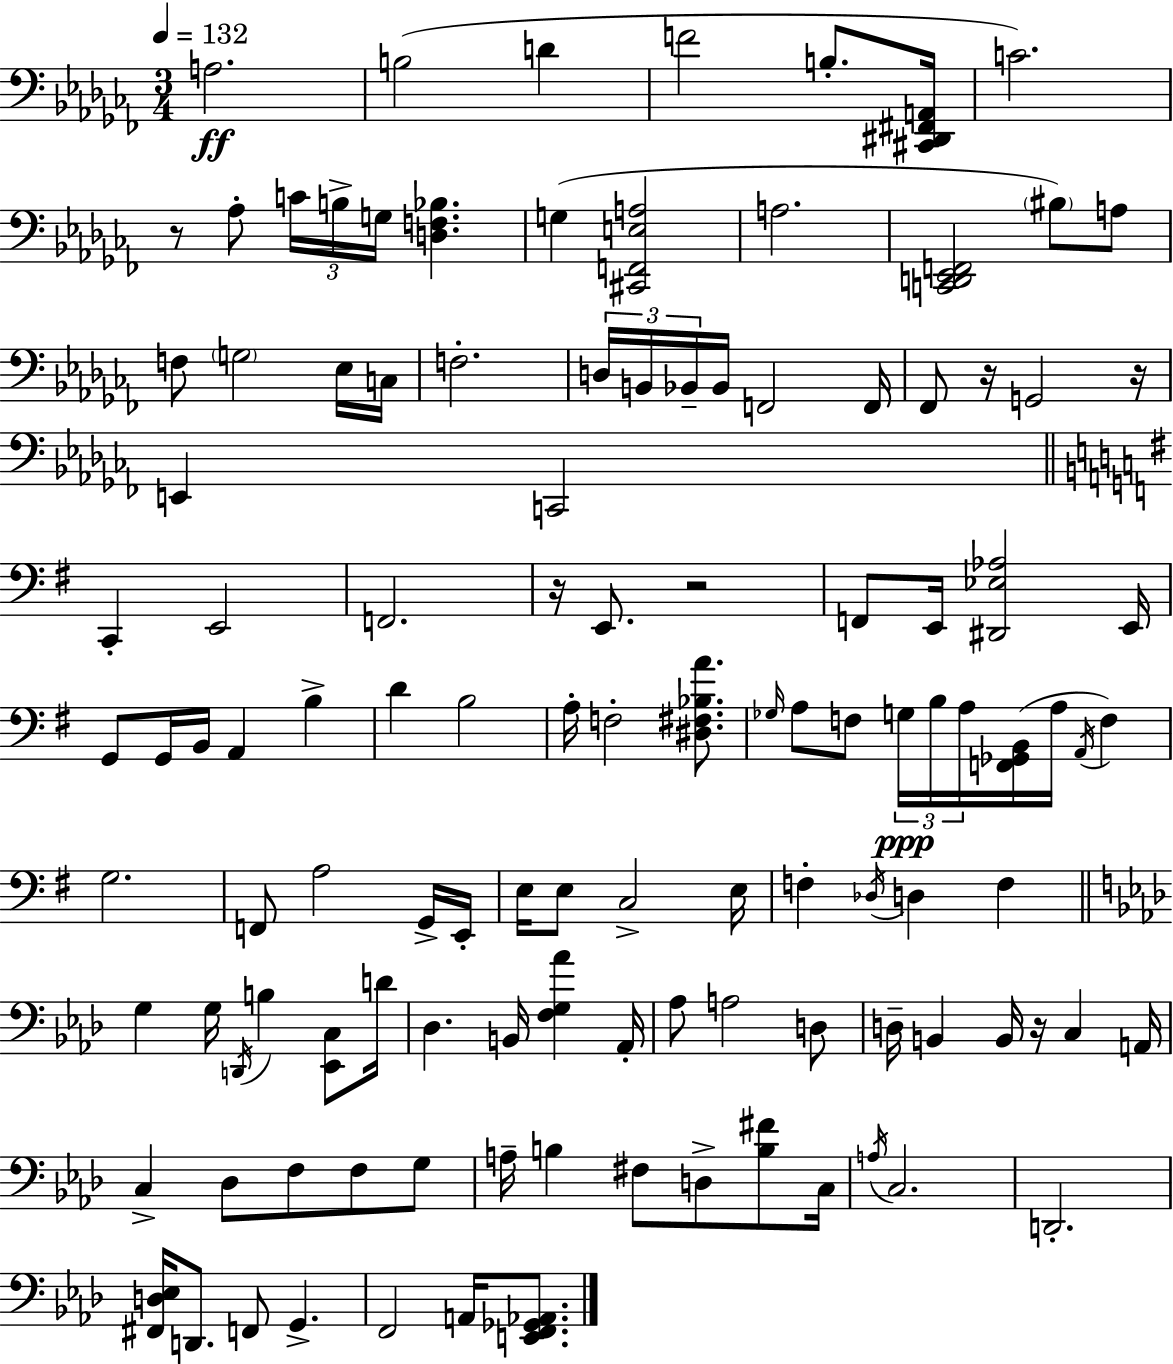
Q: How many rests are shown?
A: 6